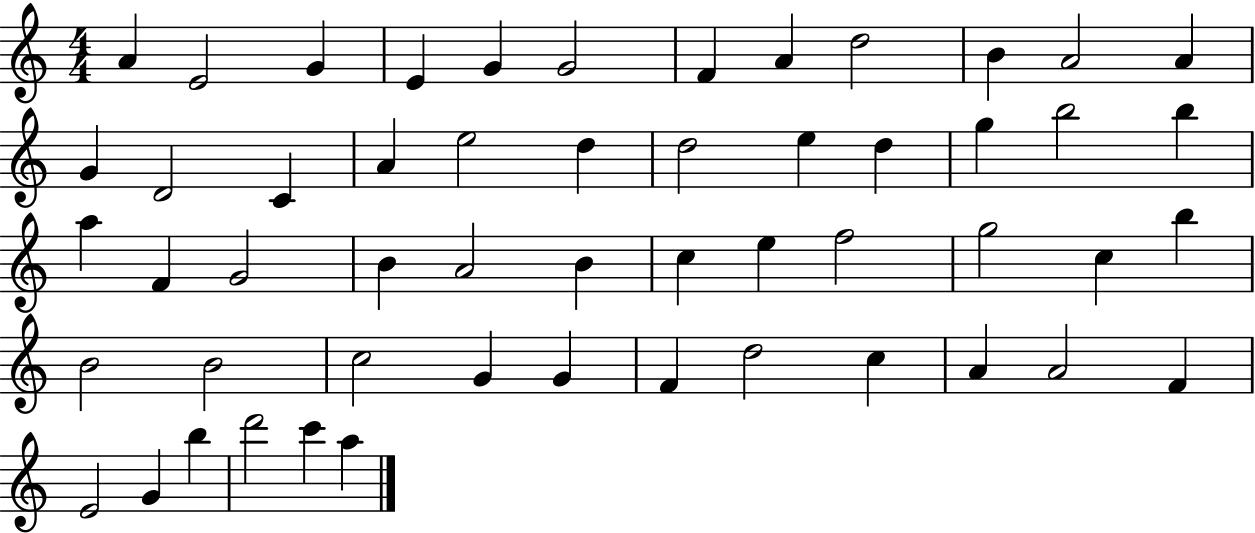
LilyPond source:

{
  \clef treble
  \numericTimeSignature
  \time 4/4
  \key c \major
  a'4 e'2 g'4 | e'4 g'4 g'2 | f'4 a'4 d''2 | b'4 a'2 a'4 | \break g'4 d'2 c'4 | a'4 e''2 d''4 | d''2 e''4 d''4 | g''4 b''2 b''4 | \break a''4 f'4 g'2 | b'4 a'2 b'4 | c''4 e''4 f''2 | g''2 c''4 b''4 | \break b'2 b'2 | c''2 g'4 g'4 | f'4 d''2 c''4 | a'4 a'2 f'4 | \break e'2 g'4 b''4 | d'''2 c'''4 a''4 | \bar "|."
}